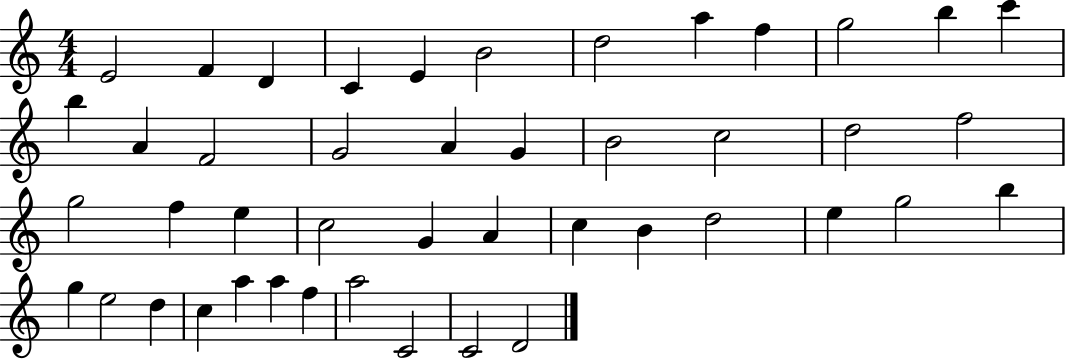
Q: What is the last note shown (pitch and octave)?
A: D4